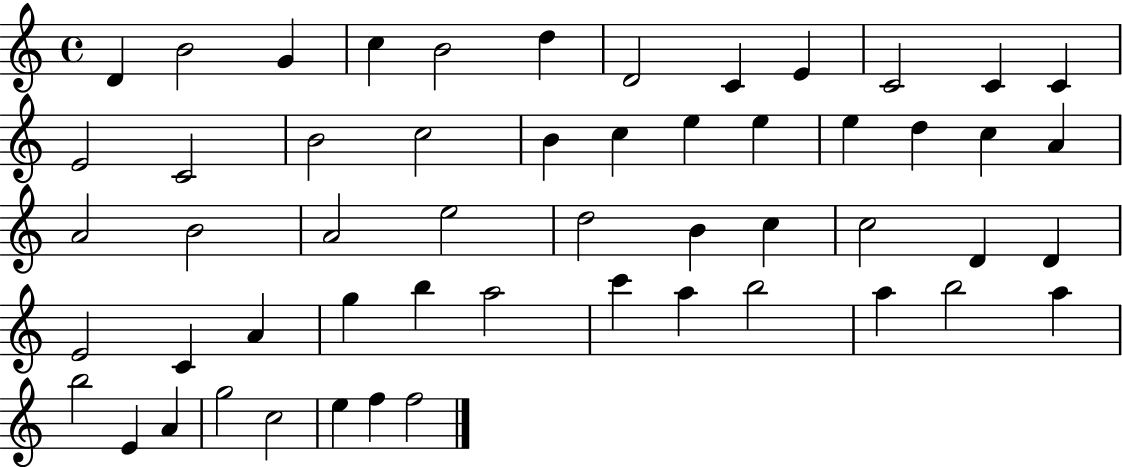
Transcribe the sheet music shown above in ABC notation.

X:1
T:
M:C
L:1/8
K:C
D2 B4 G2 | c2 B4 d2 | D4 C2 E2 | C4 C2 C2 |
E4 C4 | B4 c4 | B2 c2 e2 e2 | e2 d2 c2 A2 |
A4 B4 | A4 e4 | d4 B2 c2 | c4 D2 D2 |
E4 C2 A2 | g2 b2 a4 | c'2 a2 b4 | a2 b4 a2 |
b4 E2 A2 | g4 c4 | e2 f2 f4 |]